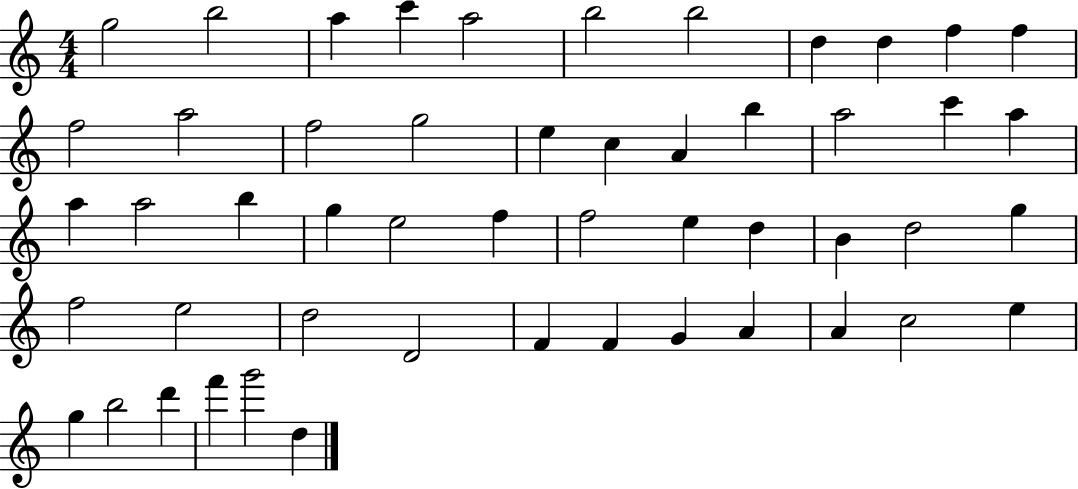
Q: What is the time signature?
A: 4/4